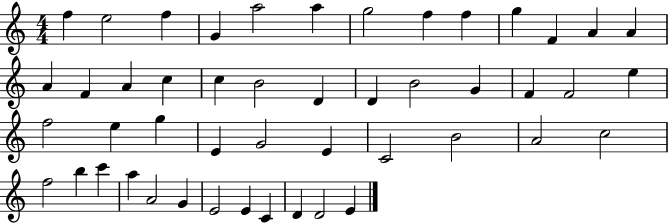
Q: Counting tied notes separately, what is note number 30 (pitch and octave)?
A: E4